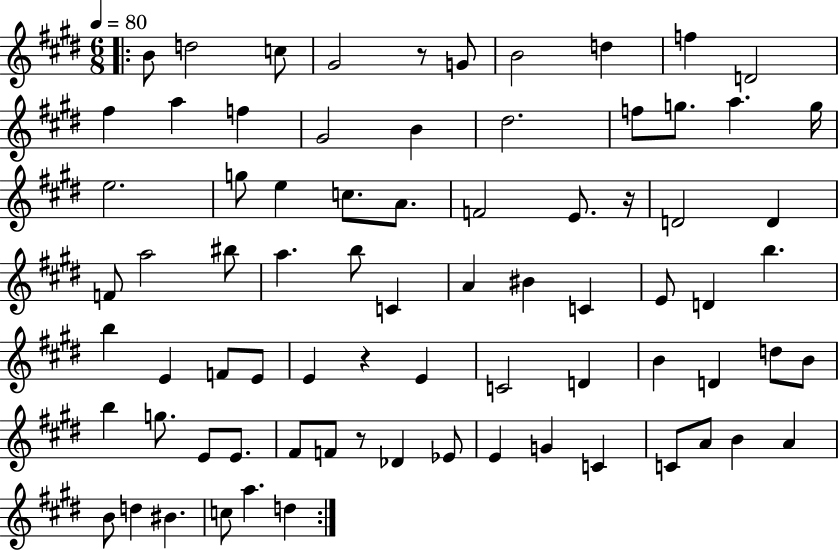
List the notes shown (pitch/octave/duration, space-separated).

B4/e D5/h C5/e G#4/h R/e G4/e B4/h D5/q F5/q D4/h F#5/q A5/q F5/q G#4/h B4/q D#5/h. F5/e G5/e. A5/q. G5/s E5/h. G5/e E5/q C5/e. A4/e. F4/h E4/e. R/s D4/h D4/q F4/e A5/h B#5/e A5/q. B5/e C4/q A4/q B#4/q C4/q E4/e D4/q B5/q. B5/q E4/q F4/e E4/e E4/q R/q E4/q C4/h D4/q B4/q D4/q D5/e B4/e B5/q G5/e. E4/e E4/e. F#4/e F4/e R/e Db4/q Eb4/e E4/q G4/q C4/q C4/e A4/e B4/q A4/q B4/e D5/q B#4/q. C5/e A5/q. D5/q